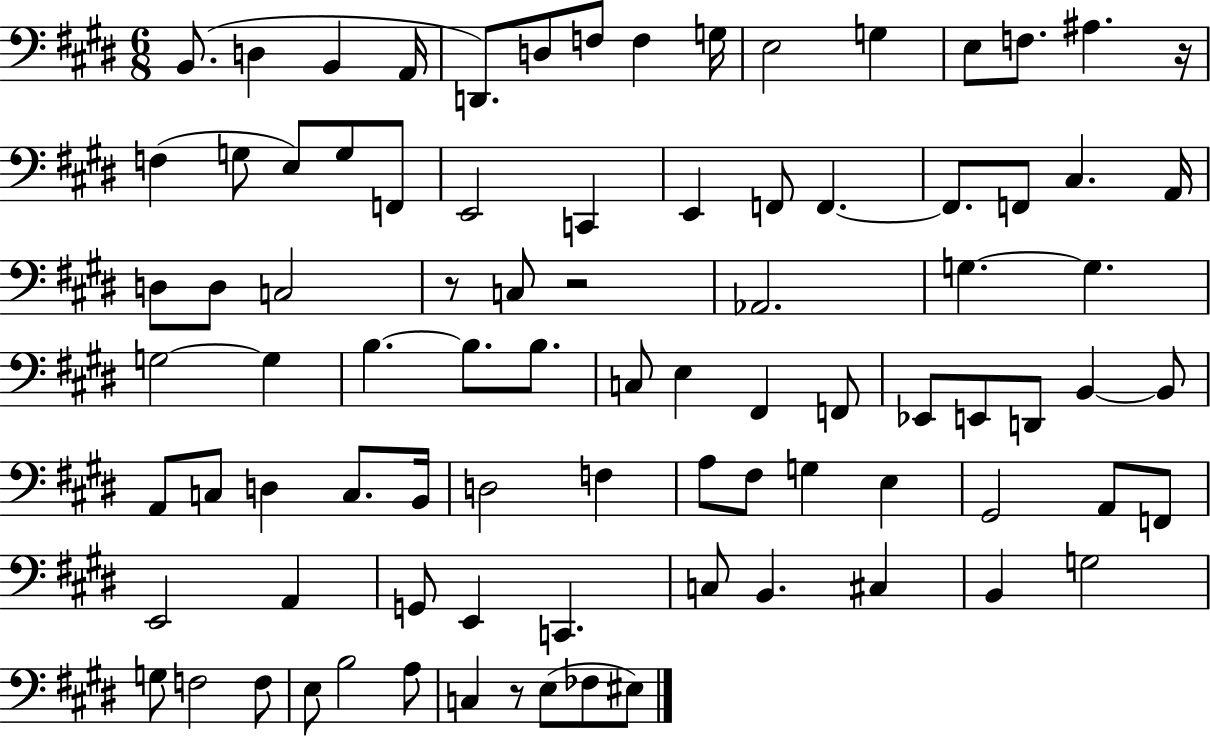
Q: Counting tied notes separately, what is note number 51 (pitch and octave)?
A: C3